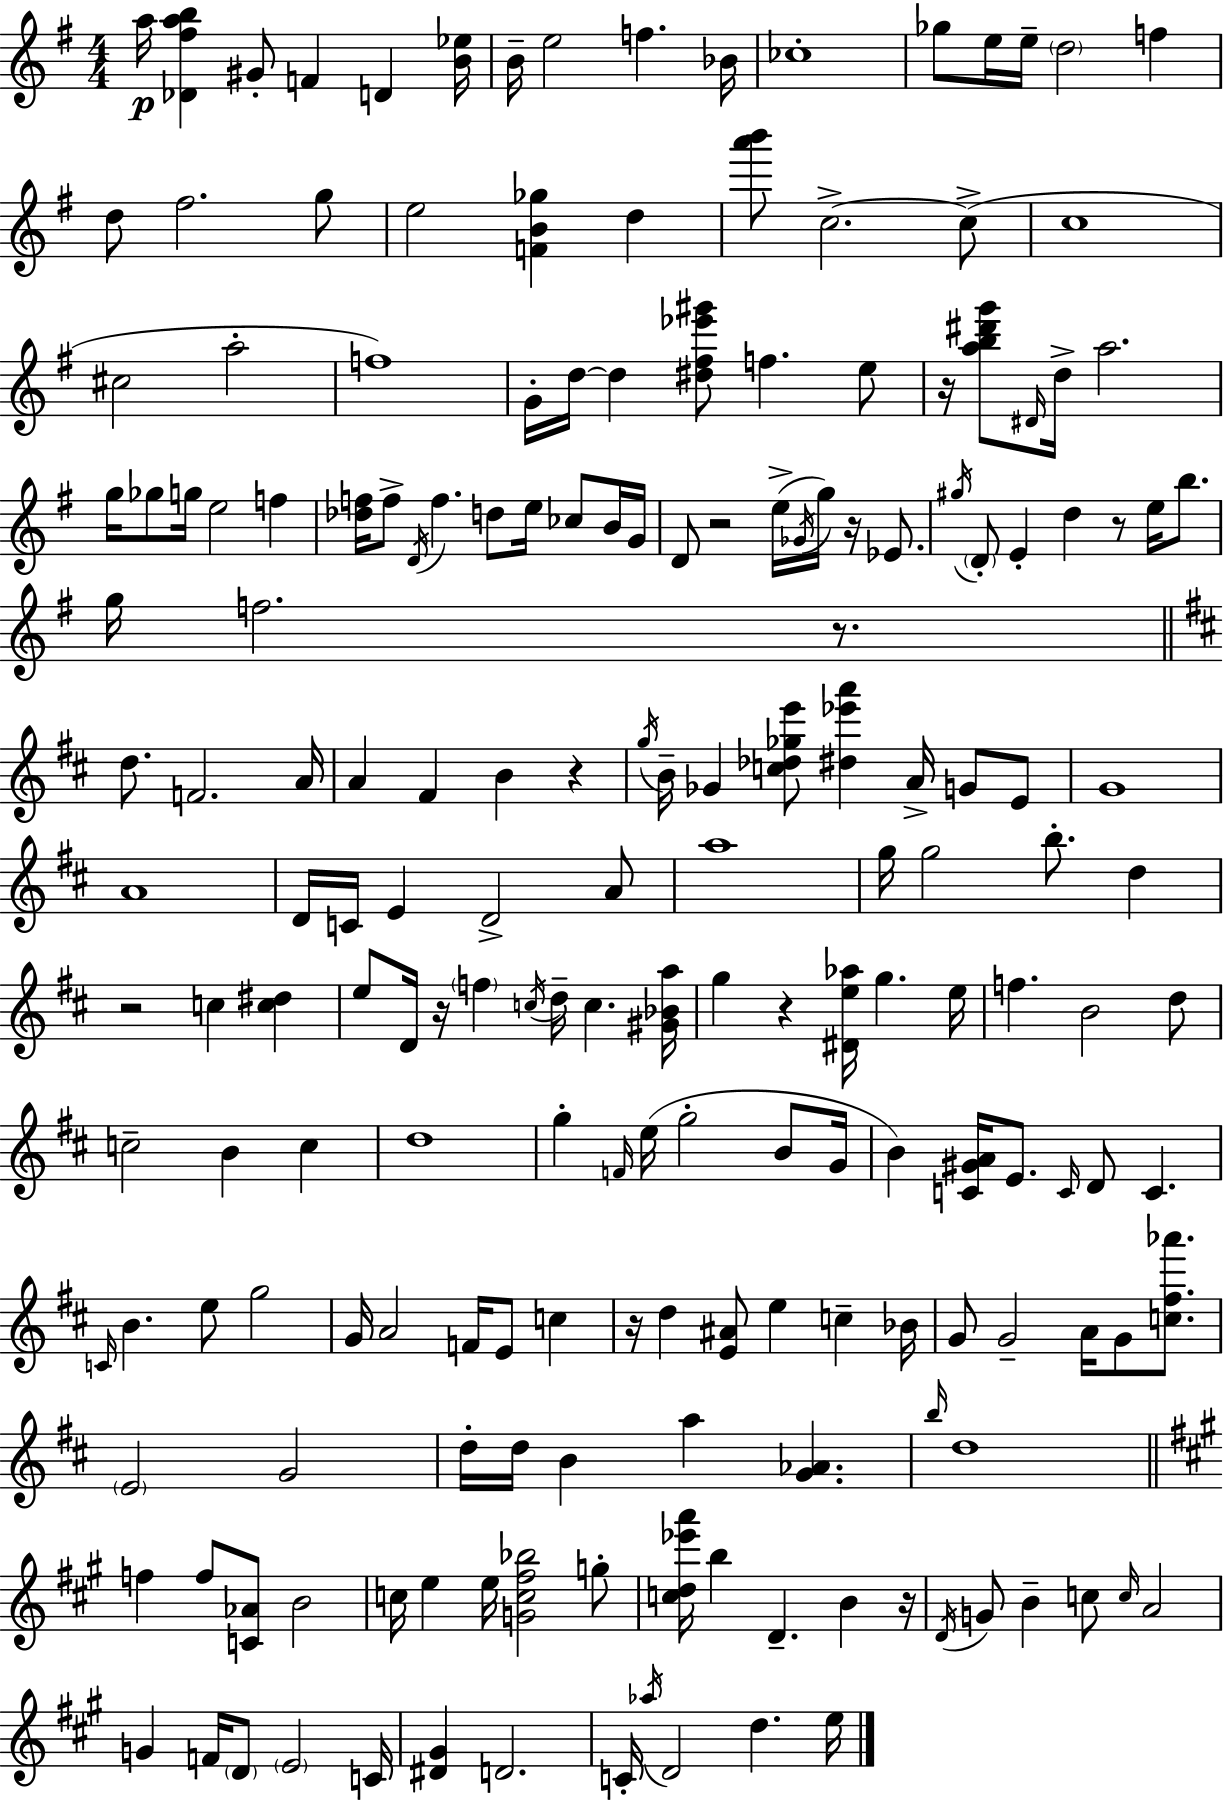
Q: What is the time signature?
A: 4/4